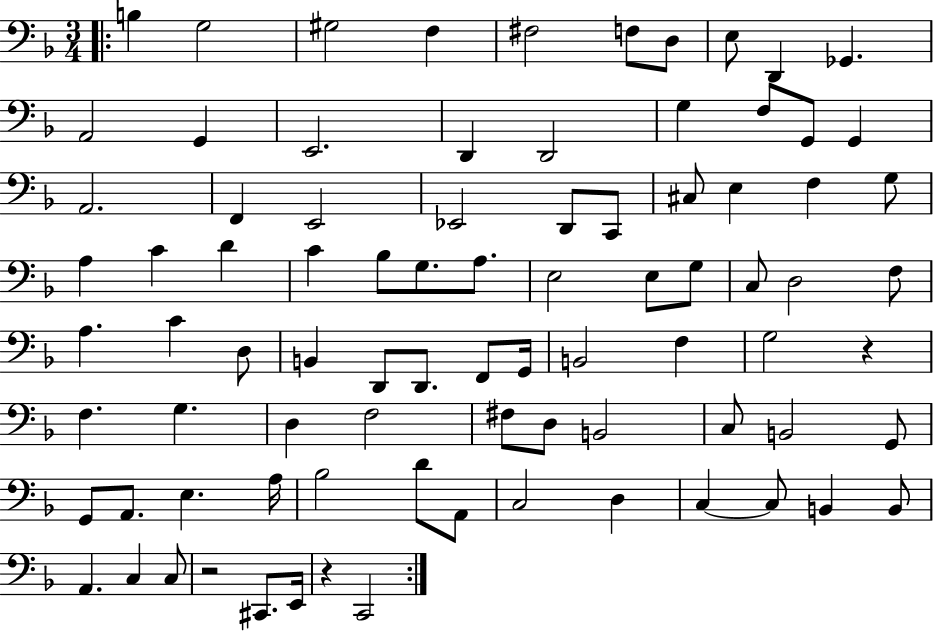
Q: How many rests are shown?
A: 3